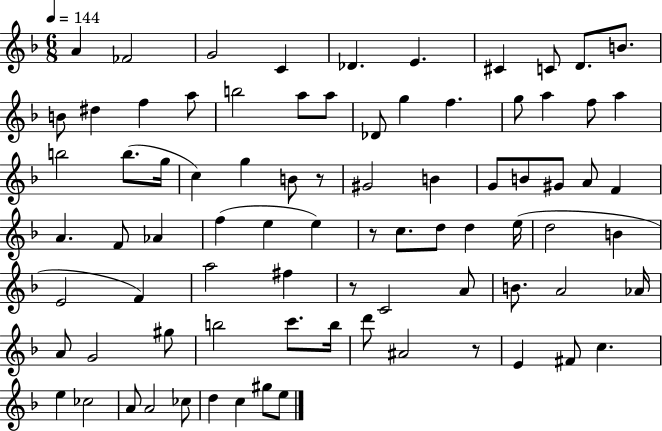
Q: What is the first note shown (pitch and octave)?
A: A4